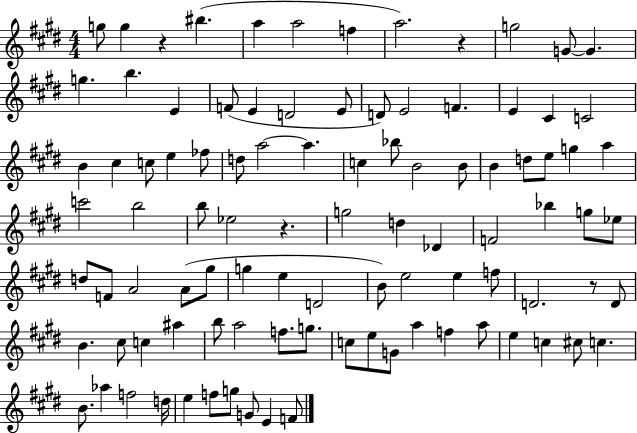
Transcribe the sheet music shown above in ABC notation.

X:1
T:
M:4/4
L:1/8
K:E
=g =g2 z2 (^b3 | a2 a4 =f2 | a6) z2 | =g4 =G- =G3 |
=g3 b3 E2 | (=F E2 =D4 E | =D) E4 =F3 | E2 C2 =C4 |
B2 c2 =c e2 _f | =d a4- a3 | =c2 _b =B4 =B | B2 =d e =g2 a2 |
=c'4 b4 | b _e4 z3 | =g4 =d2 _D2 | =F4 _b2 =g _e |
=d =F A4 (A g | =g2 e2 =D4 | B) e4 e2 =f | =D6 z =D |
B3 c =c2 ^a2 | b a4 =f3/2 =g3/2 | =c e =G a2 =f2 a | e2 =c2 ^c =c3 |
B3/2 _a2 =f4 =d/2 | e2 =f =g =G E2 =F |]